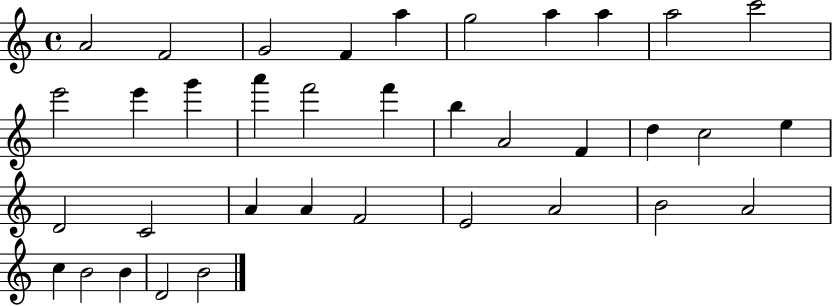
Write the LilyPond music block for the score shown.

{
  \clef treble
  \time 4/4
  \defaultTimeSignature
  \key c \major
  a'2 f'2 | g'2 f'4 a''4 | g''2 a''4 a''4 | a''2 c'''2 | \break e'''2 e'''4 g'''4 | a'''4 f'''2 f'''4 | b''4 a'2 f'4 | d''4 c''2 e''4 | \break d'2 c'2 | a'4 a'4 f'2 | e'2 a'2 | b'2 a'2 | \break c''4 b'2 b'4 | d'2 b'2 | \bar "|."
}